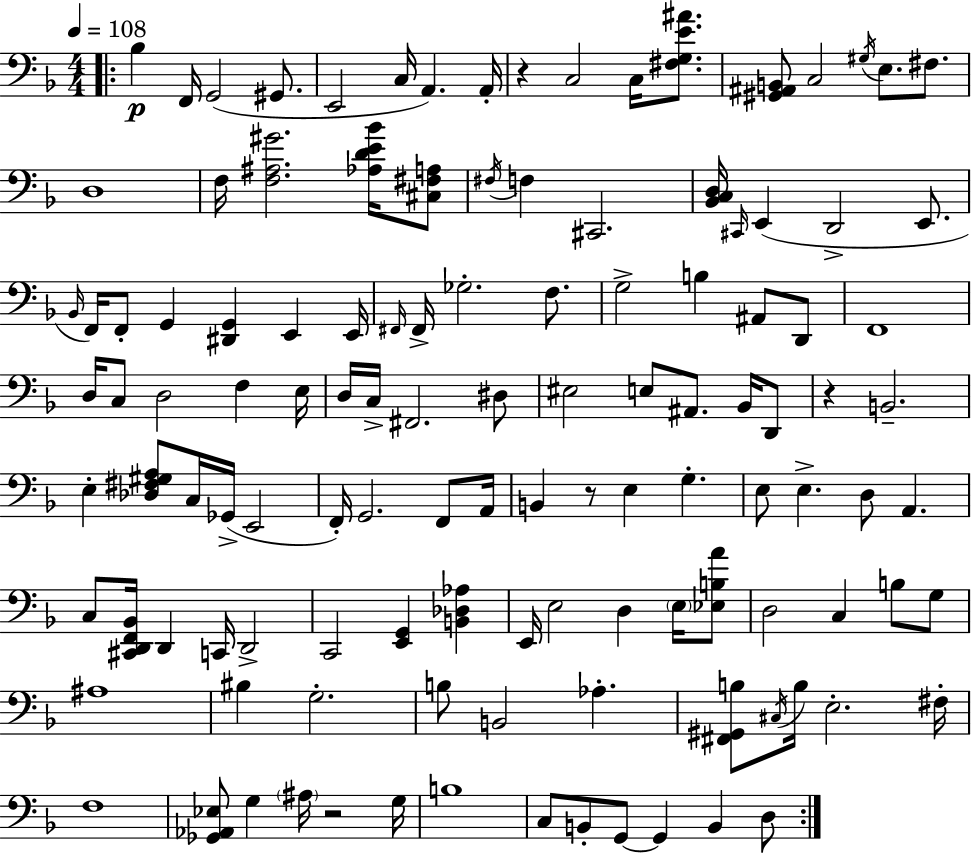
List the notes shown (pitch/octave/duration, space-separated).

Bb3/q F2/s G2/h G#2/e. E2/h C3/s A2/q. A2/s R/q C3/h C3/s [F#3,G3,E4,A#4]/e. [G#2,A#2,B2]/e C3/h {G#3/s} E3/e. F#3/e. D3/w F3/s [F3,A#3,G#4]/h. [Ab3,D4,E4,Bb4]/s [C#3,F#3,A3]/e {F#3/s} F3/q C#2/h. [Bb2,C3,D3]/s {C#2/s} E2/q D2/h E2/e. {Bb2/s} F2/s F2/e G2/q [D#2,G2]/q E2/q E2/s {F#2/s} F#2/s Gb3/h. F3/e. G3/h B3/q A#2/e D2/e F2/w D3/s C3/e D3/h F3/q E3/s D3/s C3/s F#2/h. D#3/e E#3/h E3/e A#2/e. Bb2/s D2/e R/q B2/h. E3/q [Db3,F#3,G#3,A3]/e C3/s Gb2/s E2/h F2/s G2/h. F2/e A2/s B2/q R/e E3/q G3/q. E3/e E3/q. D3/e A2/q. C3/e [C#2,D2,F2,Bb2]/s D2/q C2/s D2/h C2/h [E2,G2]/q [B2,Db3,Ab3]/q E2/s E3/h D3/q E3/s [Eb3,B3,A4]/e D3/h C3/q B3/e G3/e A#3/w B#3/q G3/h. B3/e B2/h Ab3/q. [F#2,G#2,B3]/e {C#3/s} B3/s E3/h. F#3/s F3/w [Gb2,Ab2,Eb3]/e G3/q A#3/s R/h G3/s B3/w C3/e B2/e G2/e G2/q B2/q D3/e